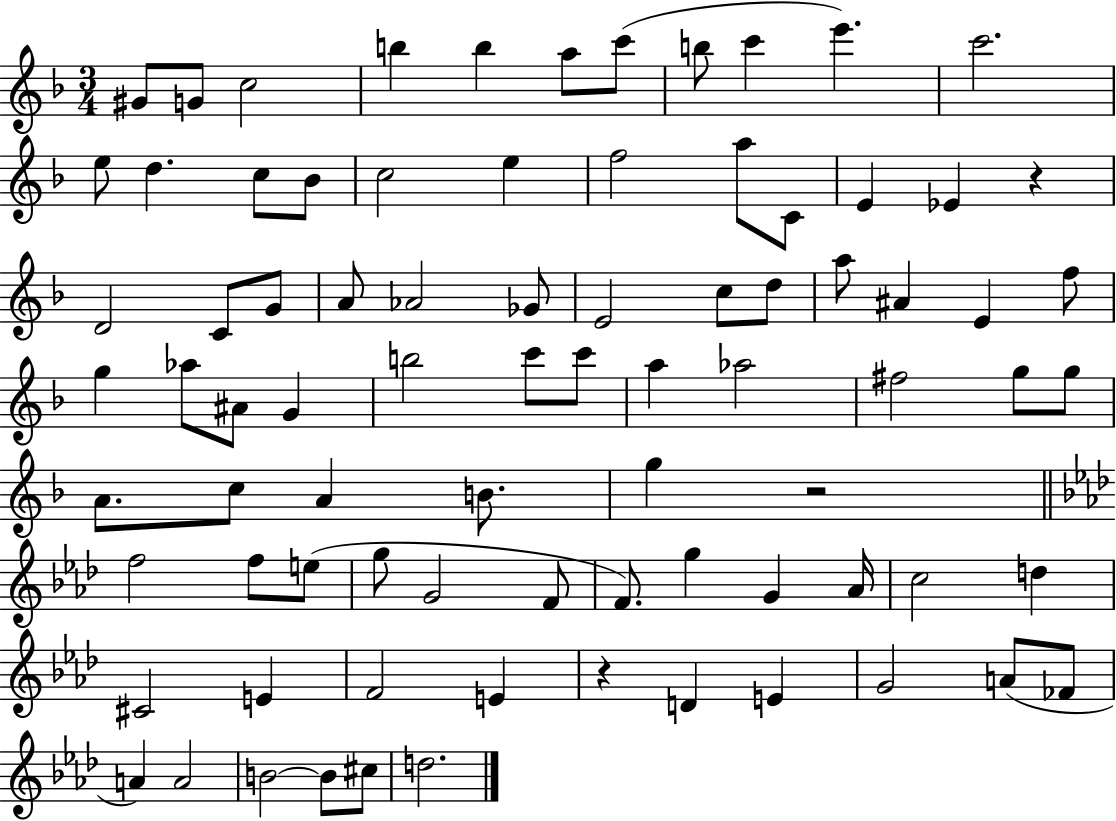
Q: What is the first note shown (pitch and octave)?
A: G#4